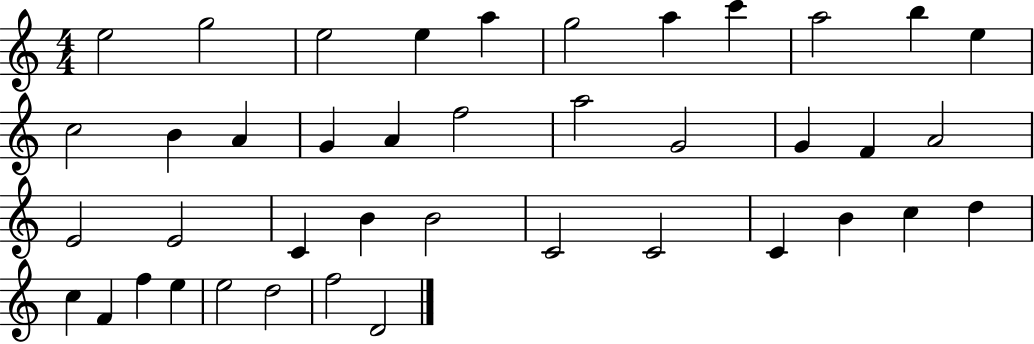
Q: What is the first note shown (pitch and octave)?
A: E5